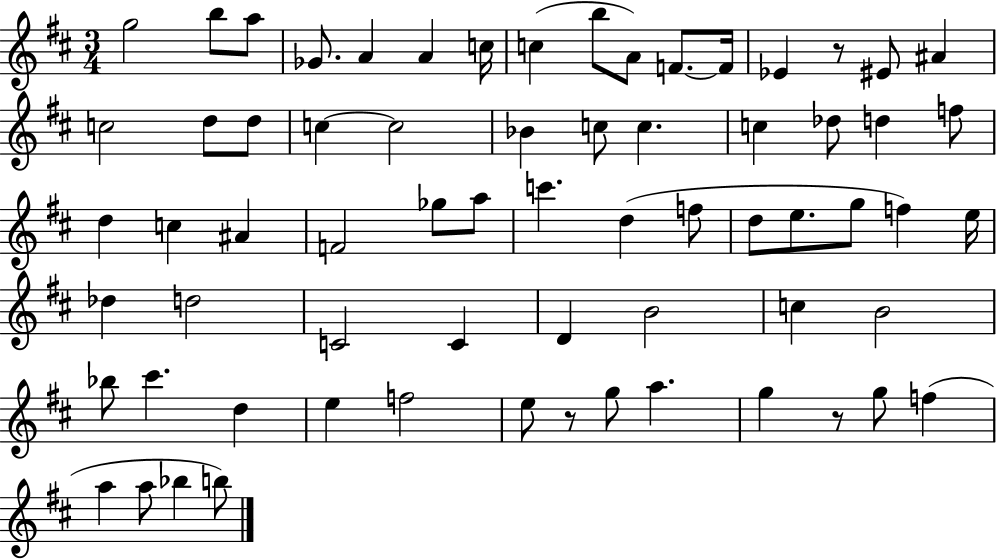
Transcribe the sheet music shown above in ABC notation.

X:1
T:
M:3/4
L:1/8
K:D
g4 b a | _G3/2 A2 A2 =c/2 | (=c2 b A) =F3/2- =F/2 | _E2 z ^E ^A2 |
=c4 d d | =c2- =c4 | _B2 =c =c3 | =c2 _d =d2 =f |
d2 =c2 ^A2 | =F4 _g a | =c'3 (d2 =f | d e3/2 g =f2) e/2 |
_d2 =d4 | =C4 =C2 | D2 B4 | =c2 B4 |
_b c'3 d2 | e2 =f4 | e z g a3 | g2 z g (=f2 |
a2 a _b2 =b) |]